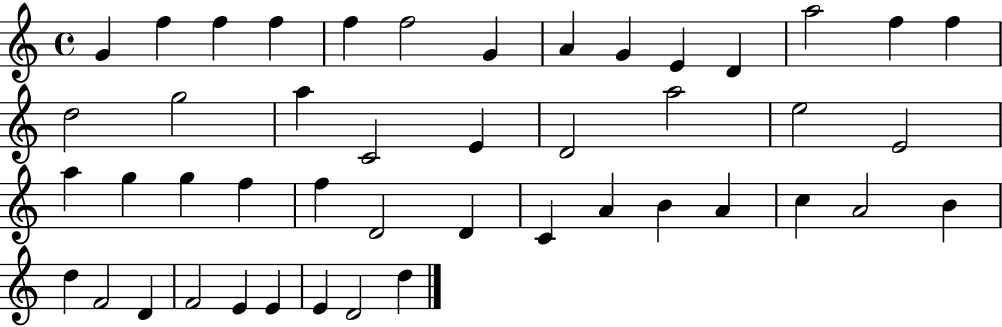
X:1
T:
M:C
L:1/8
K:C
G2 f2 f2 f2 | f2 f4 G2 | A2 G2 E2 D2 | a4 f2 f2 |
d4 g4 | a2 C4 E2 | D4 a4 | e4 E4 |
a2 g2 g2 f2 | f2 D4 D2 | C2 A2 B2 A2 | c2 A4 B2 |
d2 F4 D2 | F4 E2 E2 | E2 D4 d2 |]